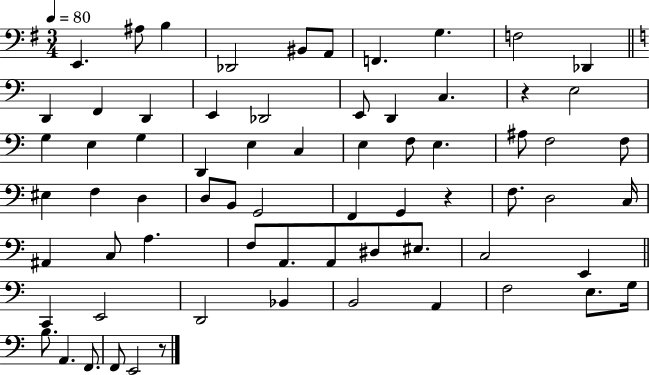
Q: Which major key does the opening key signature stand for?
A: G major